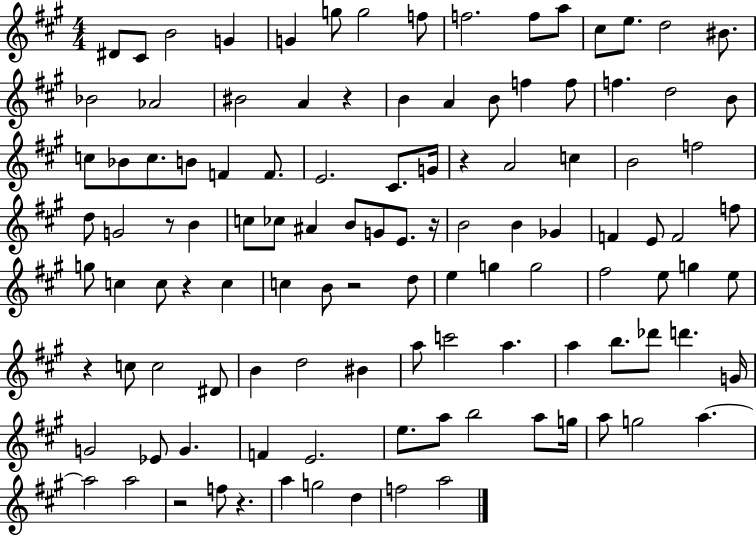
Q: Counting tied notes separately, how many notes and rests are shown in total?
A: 114